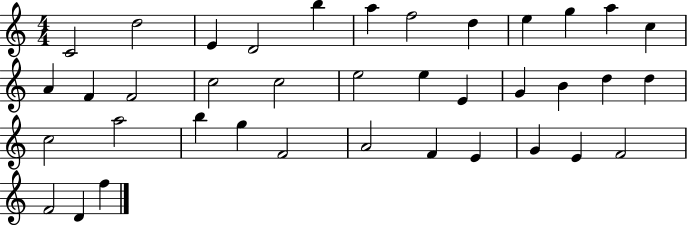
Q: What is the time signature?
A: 4/4